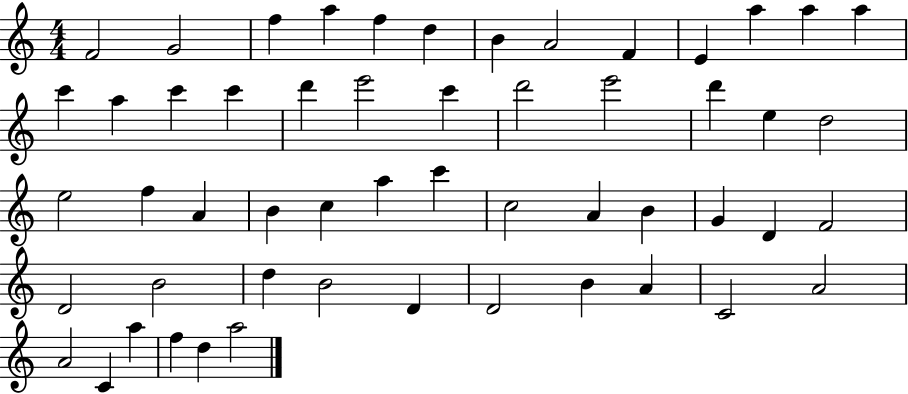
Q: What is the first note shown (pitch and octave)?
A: F4